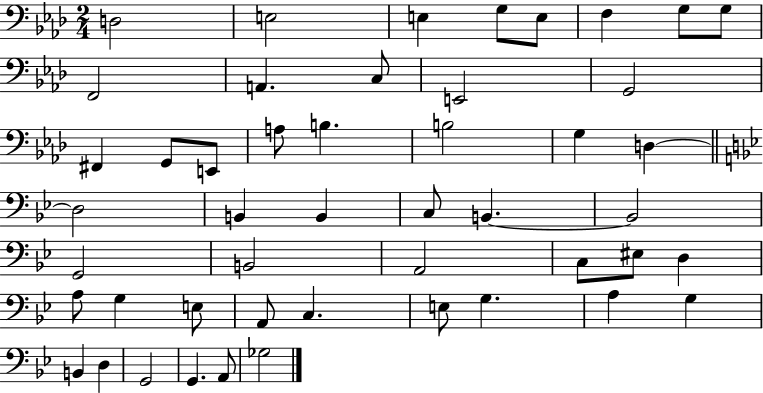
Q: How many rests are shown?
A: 0